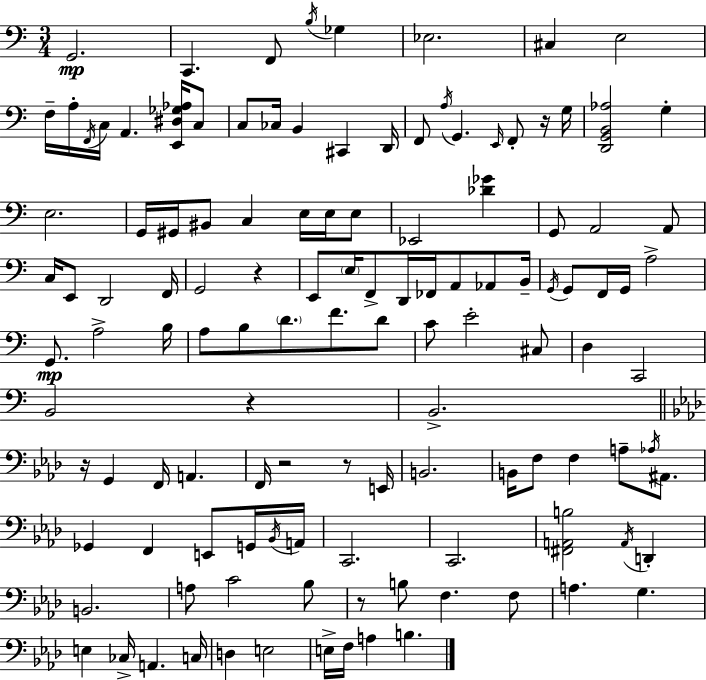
{
  \clef bass
  \numericTimeSignature
  \time 3/4
  \key a \minor
  g,2.\mp | c,4. f,8 \acciaccatura { b16 } ges4 | ees2. | cis4 e2 | \break f16-- a16-. \acciaccatura { f,16 } c16 a,4. <e, dis ges aes>16 c8 | c8 ces16 b,4 cis,4 d,16 | f,8 \acciaccatura { a16 } g,4. \grace { e,16 } f,8-. r16 g16 | <d, g, b, aes>2 g4-. | \break e2. | g,16 gis,16 bis,8 c4 e16 e16 e8 | ees,2 <des' ges'>4 | g,8 a,2 a,8 | \break c16 e,8 d,2 f,16 | g,2 r4 | e,8 \parenthesize e16 f,8-> d,16 fes,16 a,8 aes,8 b,16-- | \acciaccatura { g,16 } g,8 f,16 g,16 a2-> | \break g,8.\mp a2-> b16 | a8 b8 \parenthesize d'8. f'8. d'8 | c'8 e'2-. cis8 | d4 c,2 | \break b,2 r4 | b,2.-> | \bar "||" \break \key aes \major r16 g,4 f,16 a,4. | f,16 r2 r8 e,16 | b,2. | b,16 f8 f4 a8-- \acciaccatura { aes16 } ais,8. | \break ges,4 f,4 e,8 g,16 \acciaccatura { bes,16 } a,16 | c,2. | c,2. | <fis, a, b>2 \acciaccatura { a,16 } d,4-. | \break b,2. | a8 c'2 bes8 | r8 b8 f4. f8 | a4. g4. | \break e4 ces16-> a,4. c16 | d4 e2 | e16-> f16 a4 b4. | \bar "|."
}